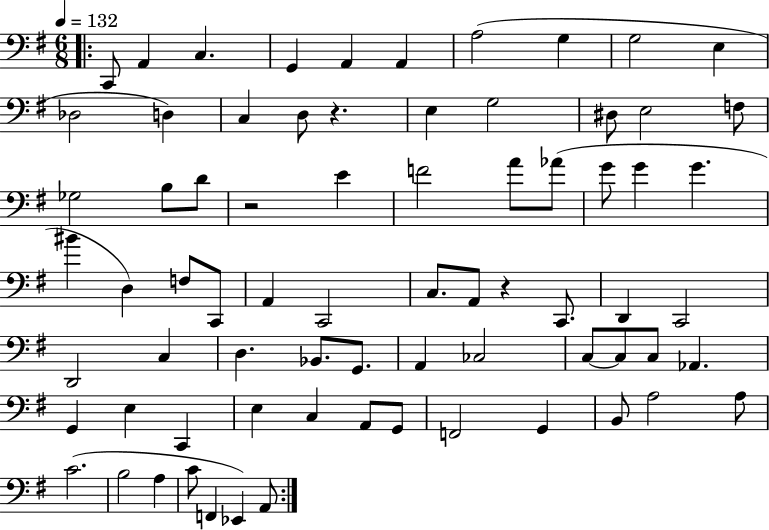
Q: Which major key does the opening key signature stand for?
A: G major